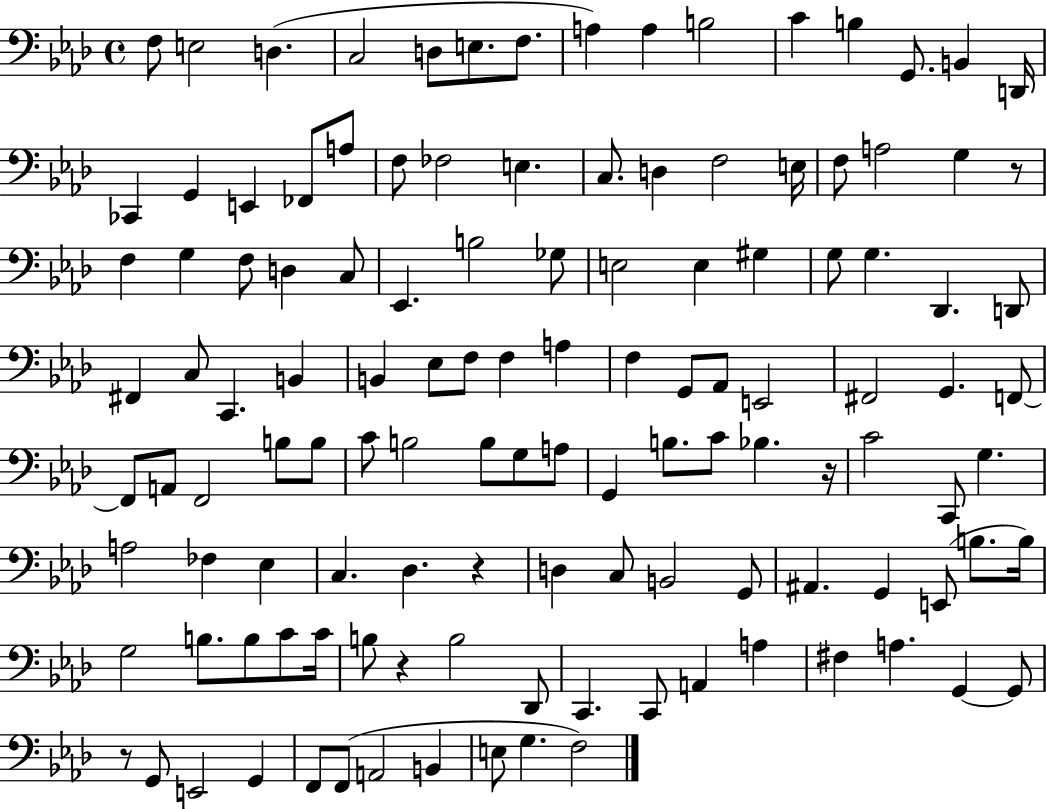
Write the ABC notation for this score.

X:1
T:
M:C
L:1/8
K:Ab clef=bass
F, =E,4 (=D,3 | C,4 =D, =E,3/2 F,3/2 | =A,2) =A,2 =B,4 | C2 =B,2 G,,3/2 =B,,2 =D,,/2 |
_C,,2 G,,2 =E,,2 _F,, =A, | F, _F,4 =E,3 | C,3/2 =D,2 F,4 =E,/2 | F, =A,4 G,2 z |
F,2 G,2 F, =D,2 C, | E,,3 =B,4 _G, | =E,4 =E,2 ^G,2 | G, G,3 D,,3 =D,, |
^F,,2 C, C,,3 =B,,2 | =B,,2 E, F, F,2 =A,2 | F,2 G,, A,, =E,,4 | ^F,,4 G,,3 =F,,- |
F,, =A,, F,,4 =B, =B, | C =B,4 =B, G, =A, | G,,2 =B,3/2 C _B,3 z/2 | C4 C,, G,3 |
=A,4 _F,2 E,2 | C,3 D,3 z2 | =D,2 C, =B,,4 G,, | ^A,,3 G,,2 (=E,, =B,3/2 =B,/2) |
G,4 =B,3/2 =B, C C/2 | =B, z2 =B,4 D,, | C,,3 C,, =A,,2 =A,2 | ^F,2 =A,3 G,,2- G,, |
z G,, =E,,4 G,,2 | F,, (F,, =A,,4 =B,,2 | =E, G,3 F,4) |]